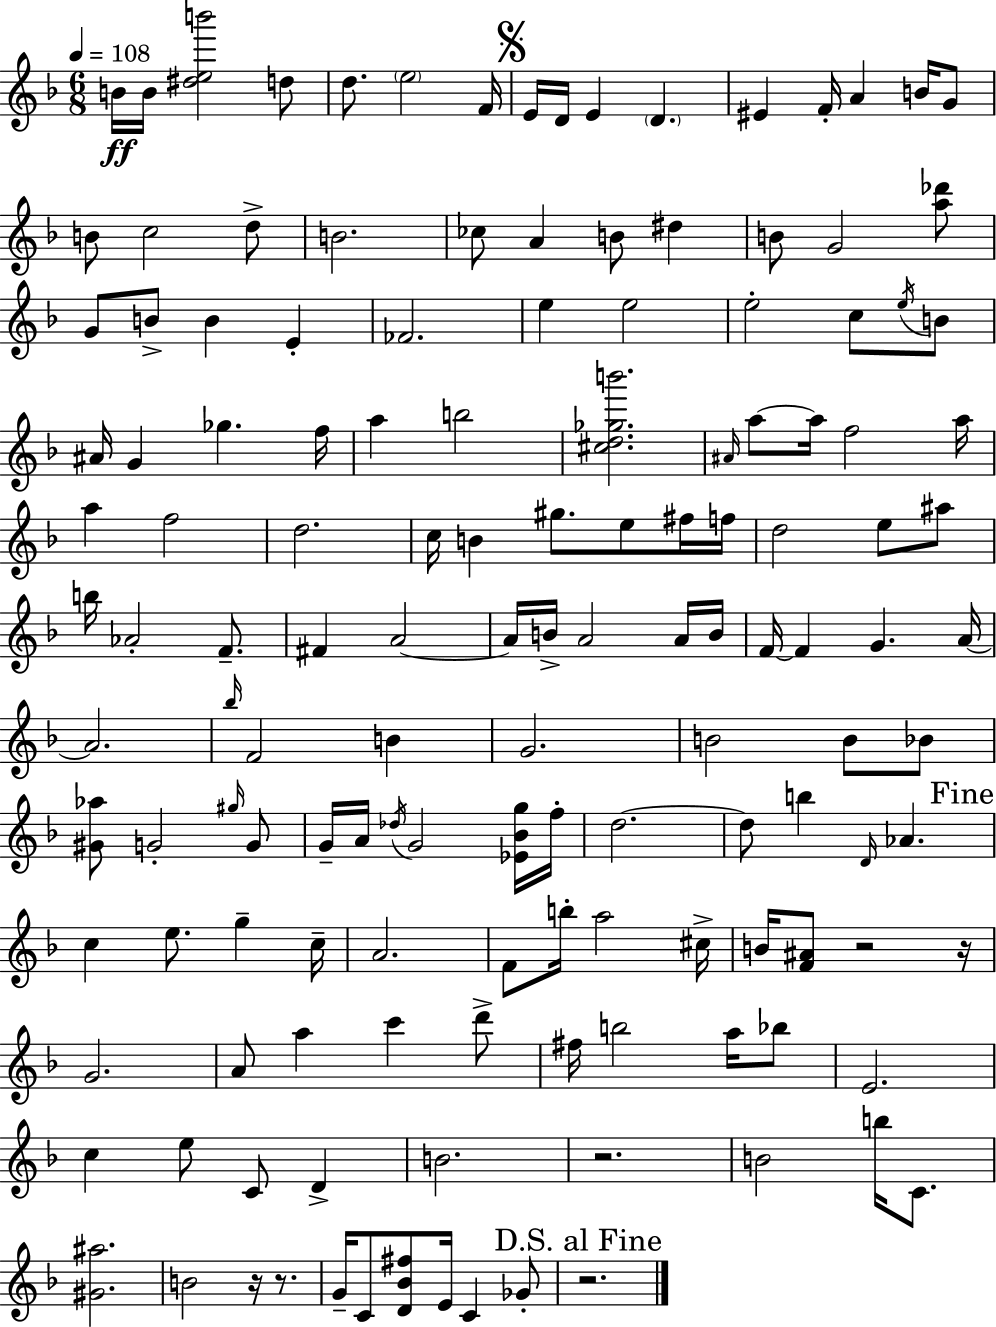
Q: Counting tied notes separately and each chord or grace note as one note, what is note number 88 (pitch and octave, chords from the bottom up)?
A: G4